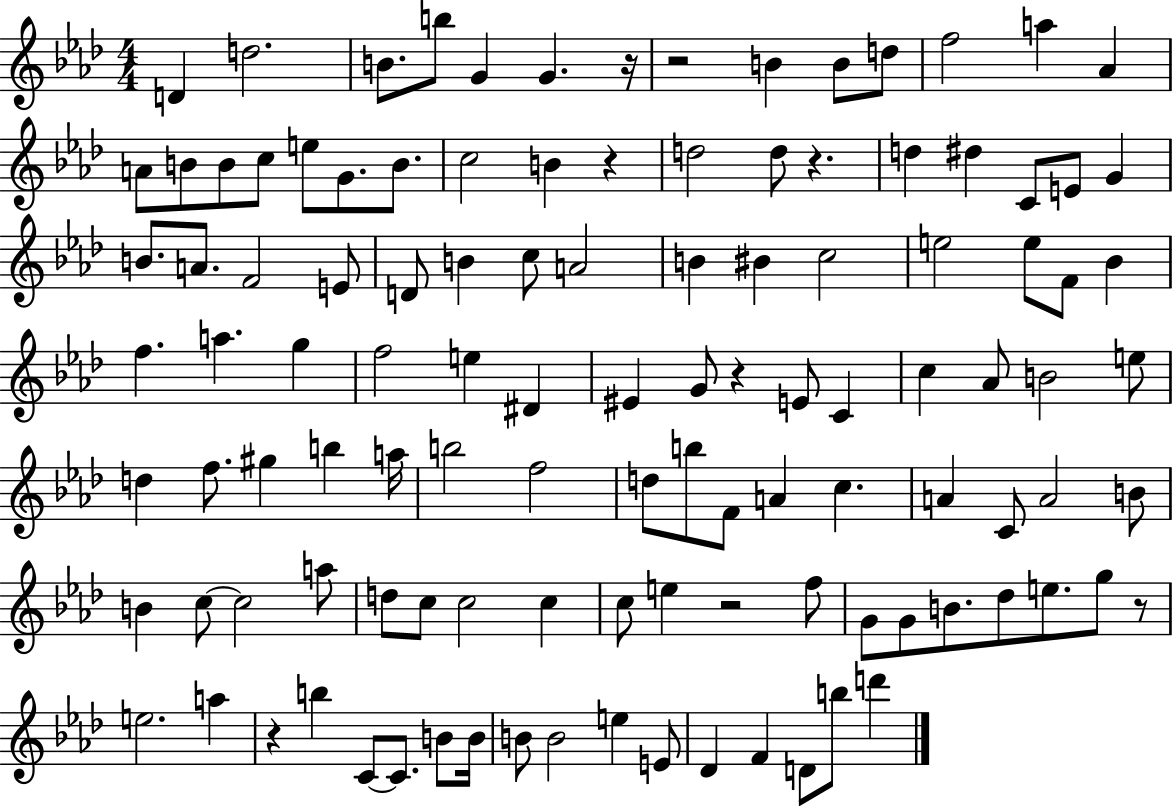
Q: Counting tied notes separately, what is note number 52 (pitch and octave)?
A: E4